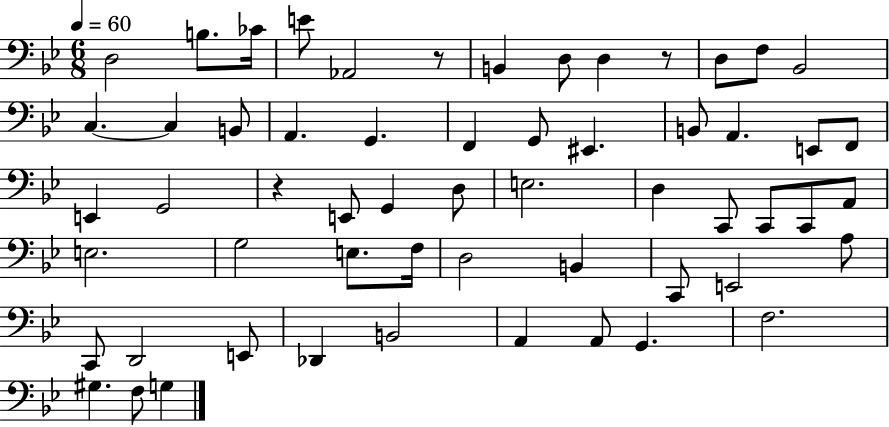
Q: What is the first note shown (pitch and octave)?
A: D3